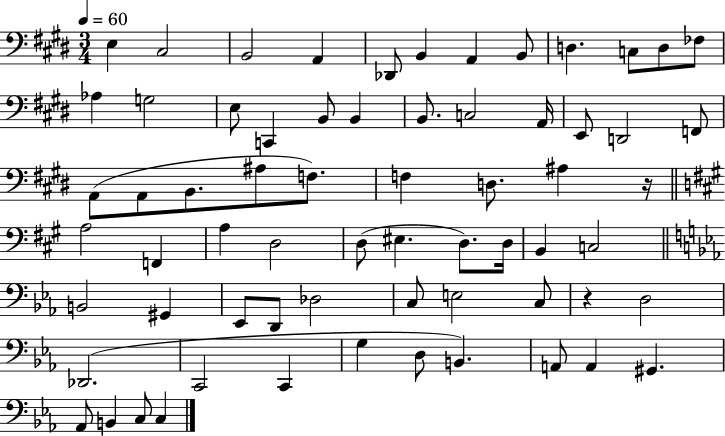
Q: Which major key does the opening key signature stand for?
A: E major